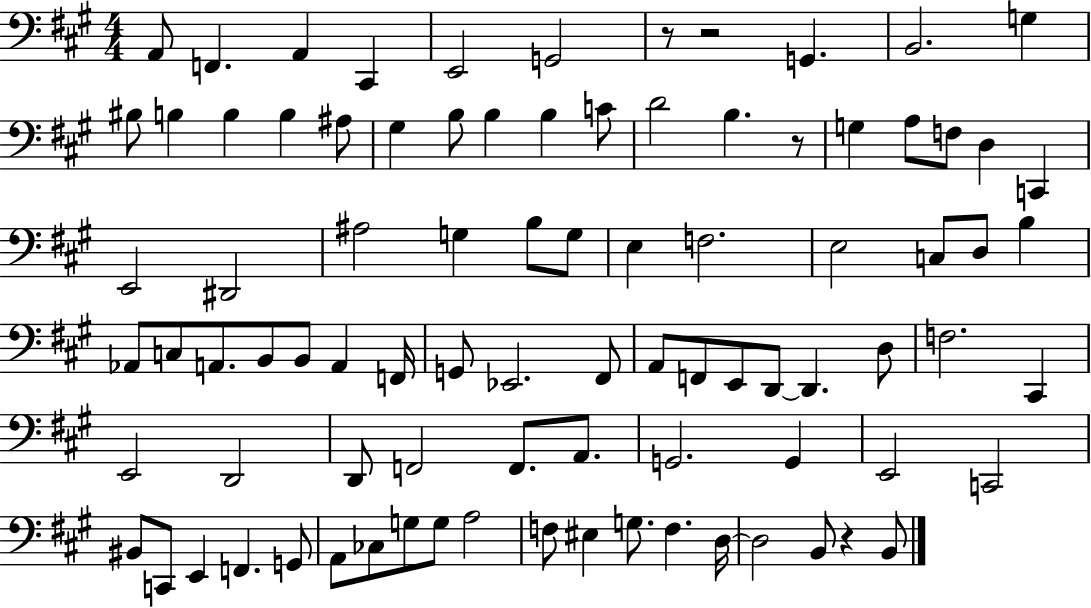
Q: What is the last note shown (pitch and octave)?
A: B2